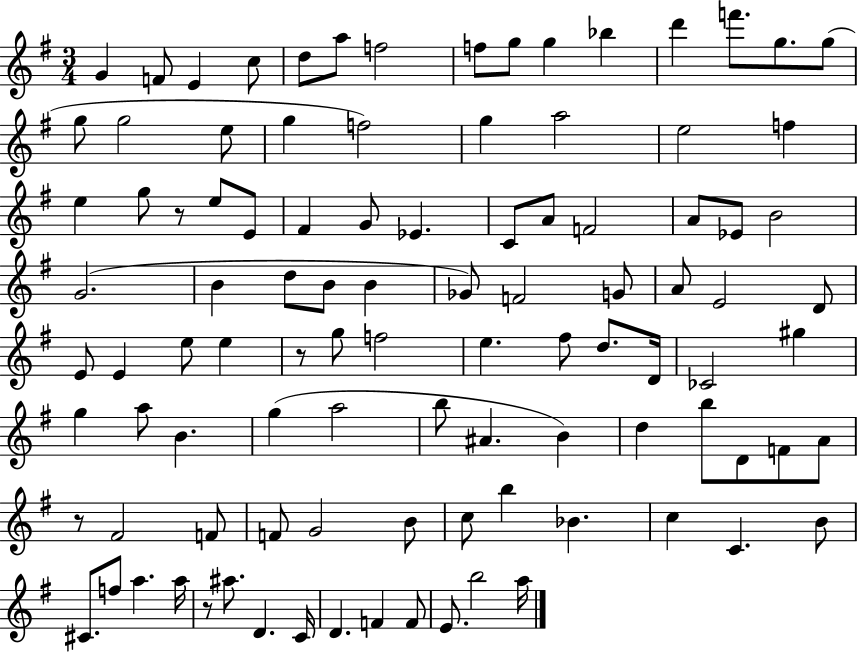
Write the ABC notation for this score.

X:1
T:
M:3/4
L:1/8
K:G
G2 =F E2 c | d a =f4 | =f g g2 _b2 | d'2 =f'3/2 g3/2 (g |
g g4 e | g2 =f4) | g2 a4 | e4 =f2 |
e2 g z e E | F2 G _E3 | C A =F4 | A _E B4 |
(G6 | B2 d B B2 | _G) =F4 =G | A E4 D |
E E2 e e2 | z g =f4 | e3 f d3/2 D/2 | _C4 ^g2 |
g2 a B3 | (g2 a4 | b ^A3 B2) | d2 b D =F A |
z F4 =F | =F G4 B | c b2 _B3 | c2 C3 B |
^C3/2 =f a3 a/2 | z ^a3/2 D3 C/2 | D3 =F2 =F | E3/2 b4 a/2 |]